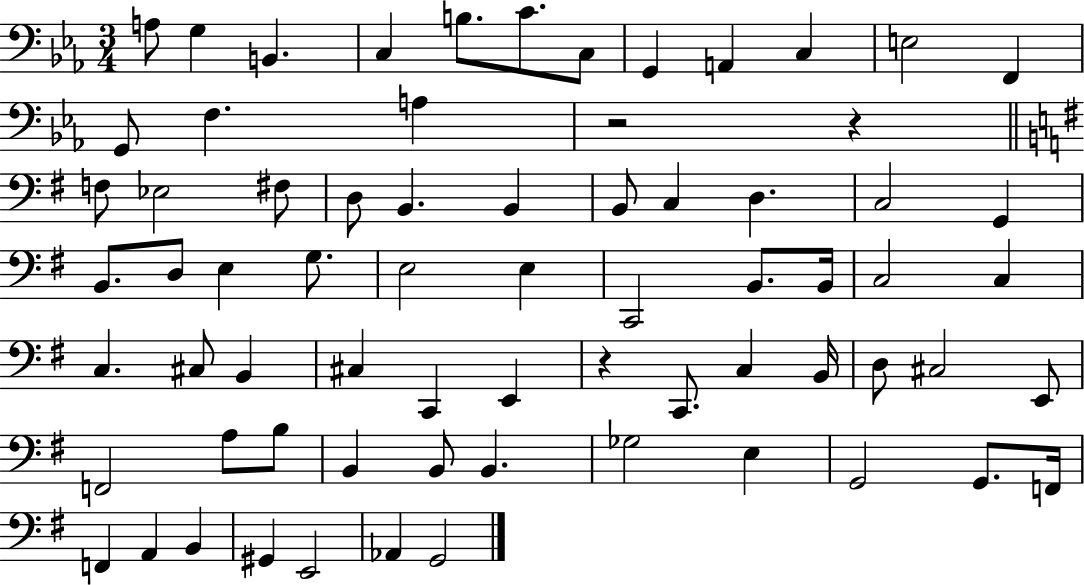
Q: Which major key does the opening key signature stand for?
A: Eb major